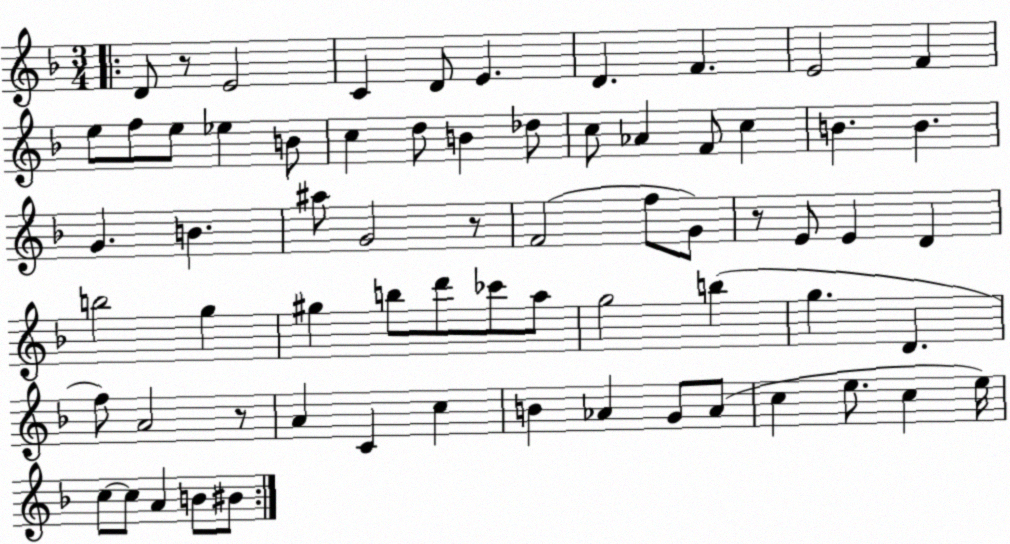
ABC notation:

X:1
T:
M:3/4
L:1/8
K:F
|: D z E4 | C2 D E3 | D3 F3 | E4 F2 |
e f e _e2 =B | c2 d =B2 _d | c _A2 F c2 | =B3 =B3 |
G3 =B3 | ^a G4 z | (F4 f G) | z E E2 D2 |
=b4 g2 | ^g2 =b d' _c' a | g4 (=b2 | g3 D3 |
f) A4 z | A2 C2 c2 | =B2 _A2 G (_A | c2 e3/2 c2 e/2) |
c- c A2 =B ^B :|